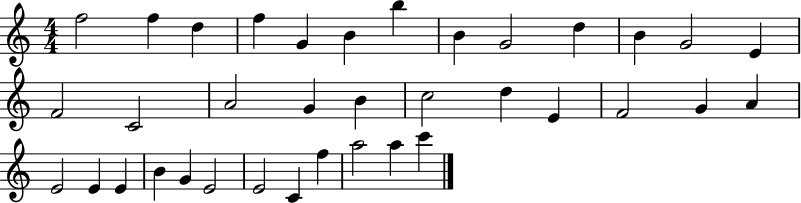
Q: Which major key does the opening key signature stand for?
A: C major